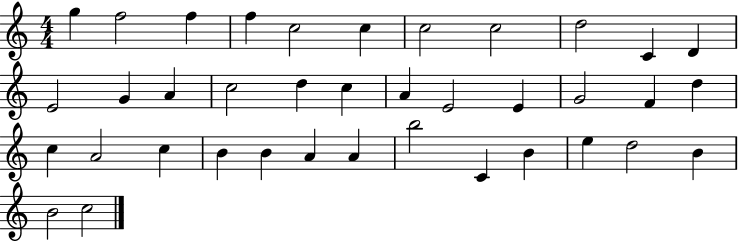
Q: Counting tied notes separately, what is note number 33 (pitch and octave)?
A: B4